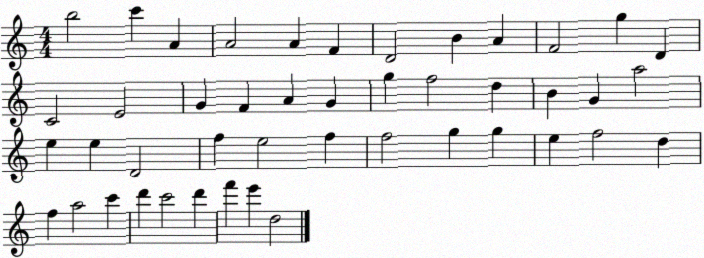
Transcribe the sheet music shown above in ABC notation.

X:1
T:
M:4/4
L:1/8
K:C
b4 c'2 A2 | A4 A2 F2 | D4 B2 A2 | F4 g2 D2 |
C4 E4 | G2 F2 A2 G2 | g2 f4 d2 | B2 G2 a4 |
e2 e2 D4 | f2 e4 f2 | f4 g2 g2 | e2 f4 d2 |
f2 a4 c'2 | d'2 c'4 d'2 | f'2 e'2 d4 |]